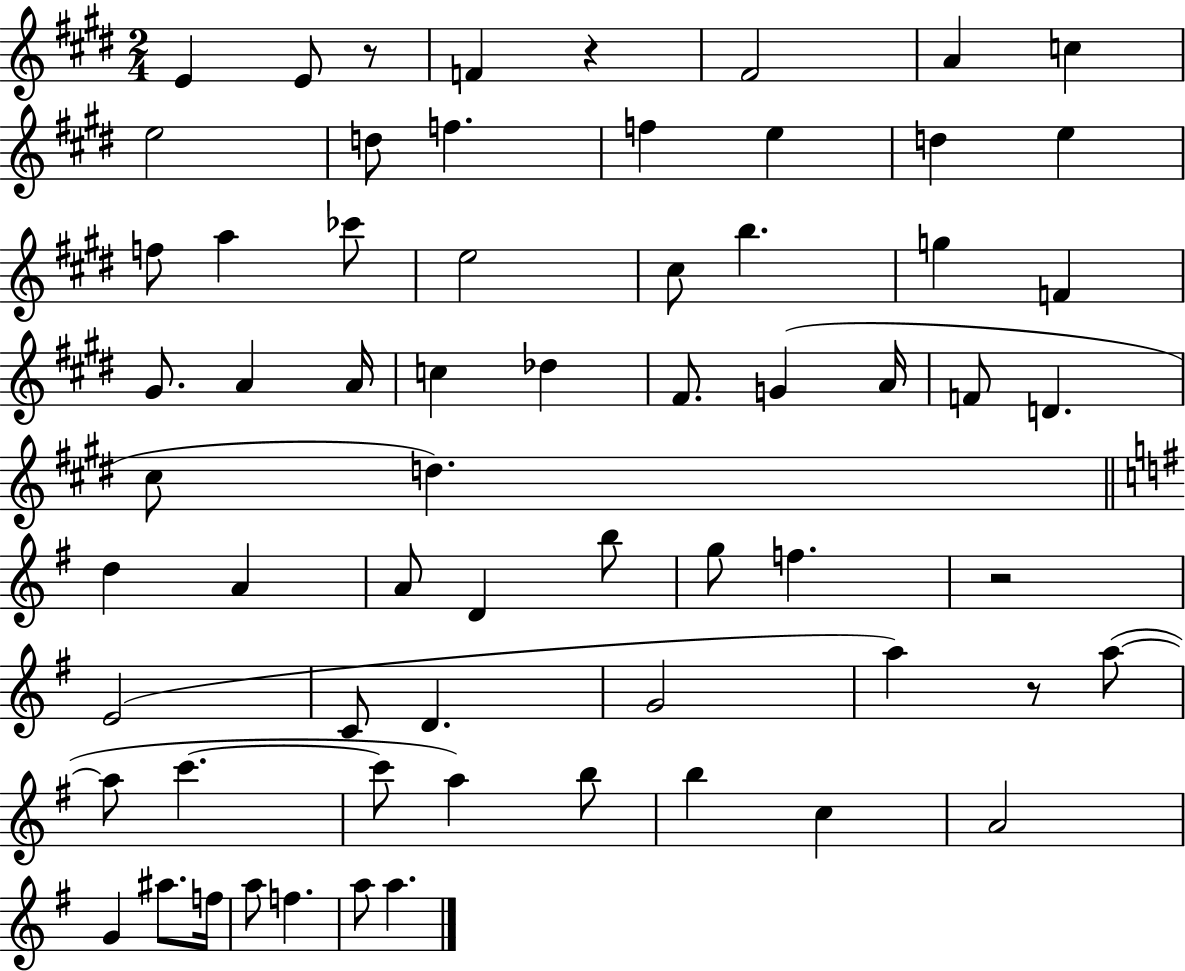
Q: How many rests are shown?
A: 4